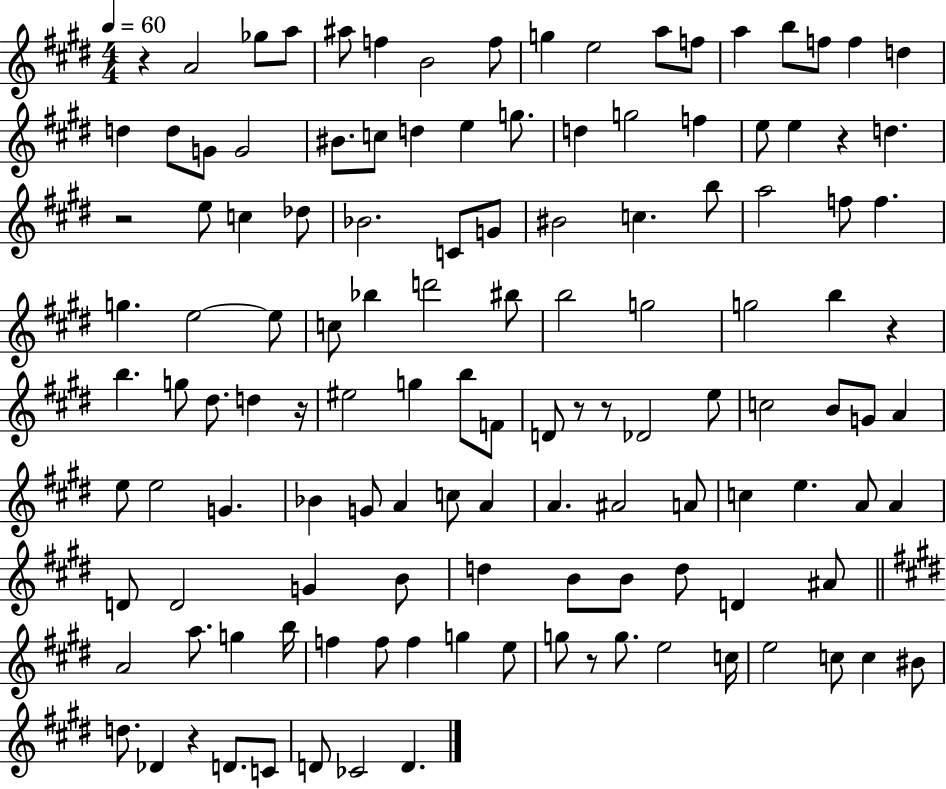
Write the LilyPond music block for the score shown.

{
  \clef treble
  \numericTimeSignature
  \time 4/4
  \key e \major
  \tempo 4 = 60
  r4 a'2 ges''8 a''8 | ais''8 f''4 b'2 f''8 | g''4 e''2 a''8 f''8 | a''4 b''8 f''8 f''4 d''4 | \break d''4 d''8 g'8 g'2 | bis'8. c''8 d''4 e''4 g''8. | d''4 g''2 f''4 | e''8 e''4 r4 d''4. | \break r2 e''8 c''4 des''8 | bes'2. c'8 g'8 | bis'2 c''4. b''8 | a''2 f''8 f''4. | \break g''4. e''2~ e''8 | c''8 bes''4 d'''2 bis''8 | b''2 g''2 | g''2 b''4 r4 | \break b''4. g''8 dis''8. d''4 r16 | eis''2 g''4 b''8 f'8 | d'8 r8 r8 des'2 e''8 | c''2 b'8 g'8 a'4 | \break e''8 e''2 g'4. | bes'4 g'8 a'4 c''8 a'4 | a'4. ais'2 a'8 | c''4 e''4. a'8 a'4 | \break d'8 d'2 g'4 b'8 | d''4 b'8 b'8 d''8 d'4 ais'8 | \bar "||" \break \key e \major a'2 a''8. g''4 b''16 | f''4 f''8 f''4 g''4 e''8 | g''8 r8 g''8. e''2 c''16 | e''2 c''8 c''4 bis'8 | \break d''8. des'4 r4 d'8. c'8 | d'8 ces'2 d'4. | \bar "|."
}